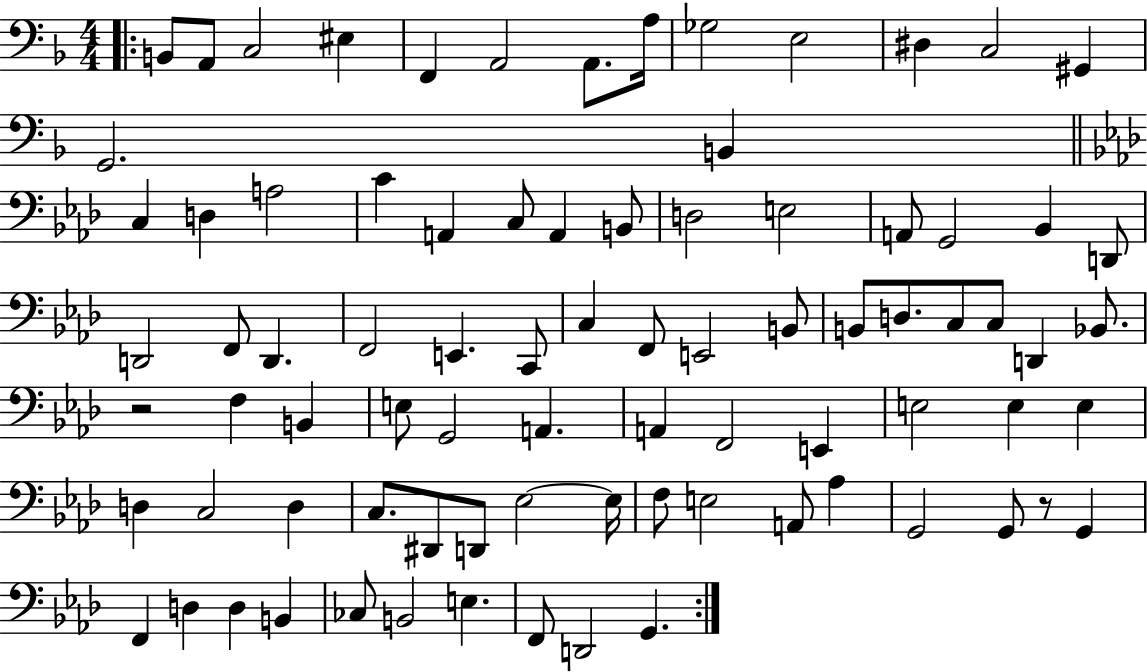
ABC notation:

X:1
T:
M:4/4
L:1/8
K:F clef=bass
|: =B,, A,, C,4 ^E,2 | F,,2 A,,4 A,,3/2 A,/2 | _G,4 E,4 | ^D,2 C,4 ^G,,2 |
G,,6 =B,,2 ||
K:Ab clef=bass
C,2 =D,2 =A,4 | C2 =A,,2 C, =A,,2 =B,, | =D,4 =E,4 | =A,, G,,4 B,,2 =D,, |
=D,,4 F,, =D,,3 | F,,4 =E,,3 C,, | C,2 F,, =E,,4 =B,, | =B,, =D,3/2 C, C, =D,,2 _B,,3/2 |
z4 F,2 =B,,2 | =E, G,,4 =A,,3 | =A,,2 F,,4 =E,,2 | =E,4 =E,2 =E,2 |
=D,2 C,4 =D,2 | C,3/2 ^D,, =D,, E,4- E,/2 | F, =E,4 =A,, _A,2 | G,,4 G,, z G,,2 |
F,,2 =D,2 =D,2 =B,,2 | _C, =B,,4 =E,3 | F,, =D,,4 G,,3 :|